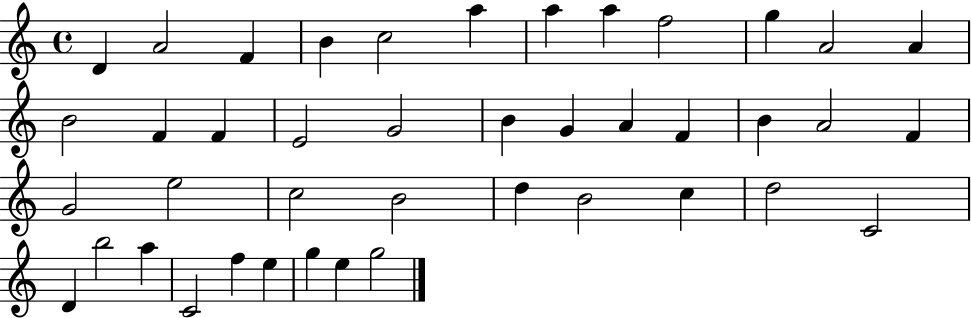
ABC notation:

X:1
T:
M:C
L:1/8
K:C
D2 A4 F2 | B2 c4 a2 | a2 a2 f4 | g2 A4 A2 |
B4 F2 F2 | E4 G4 | B2 G2 A2 F2 | B2 A4 F2 |
G4 e4 | c4 B4 | d2 B4 c2 | d4 C4 |
D2 b4 a2 | C4 f2 e2 | g2 e2 g4 |]